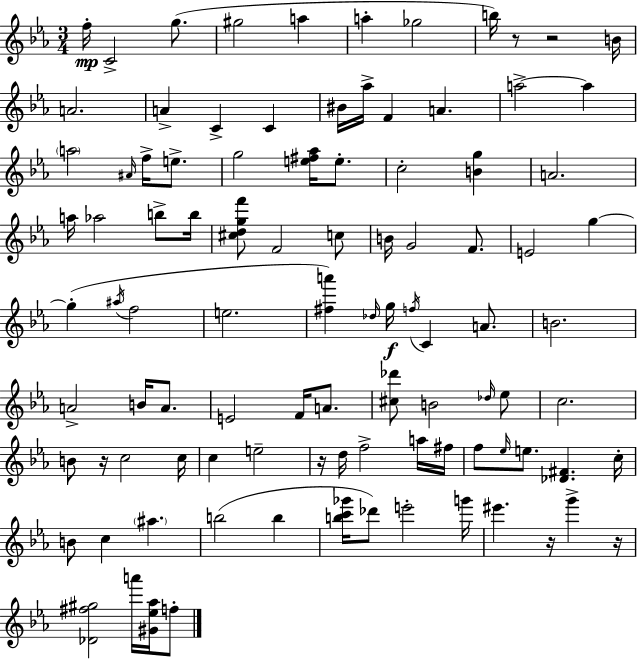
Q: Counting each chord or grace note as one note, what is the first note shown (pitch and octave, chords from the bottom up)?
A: F5